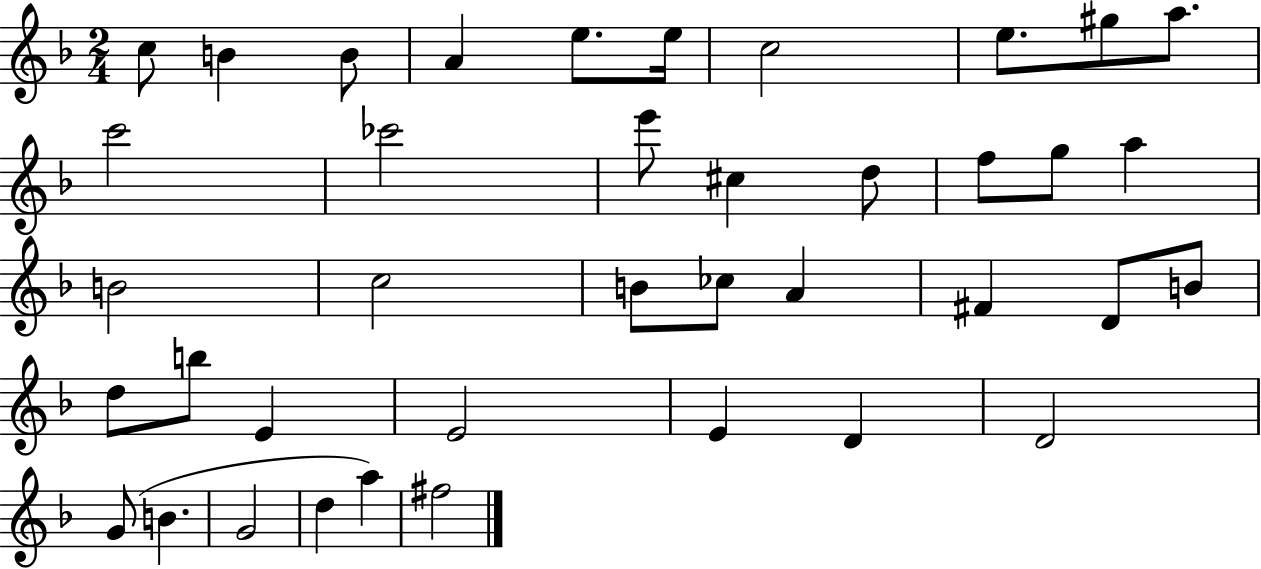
X:1
T:
M:2/4
L:1/8
K:F
c =B2 =B | A2 e3/2 e/2 | c4 | e3/2 ^g a3/2 |
c'4 | _c'4 | e' ^c2 d | f g a2 |
=B4 | c4 | =B _c A2 | ^F2 D =B |
d =b E2 | E4 | E2 D2 | D4 |
(G =B3 | G4 | d2 a2) | ^f4 |]